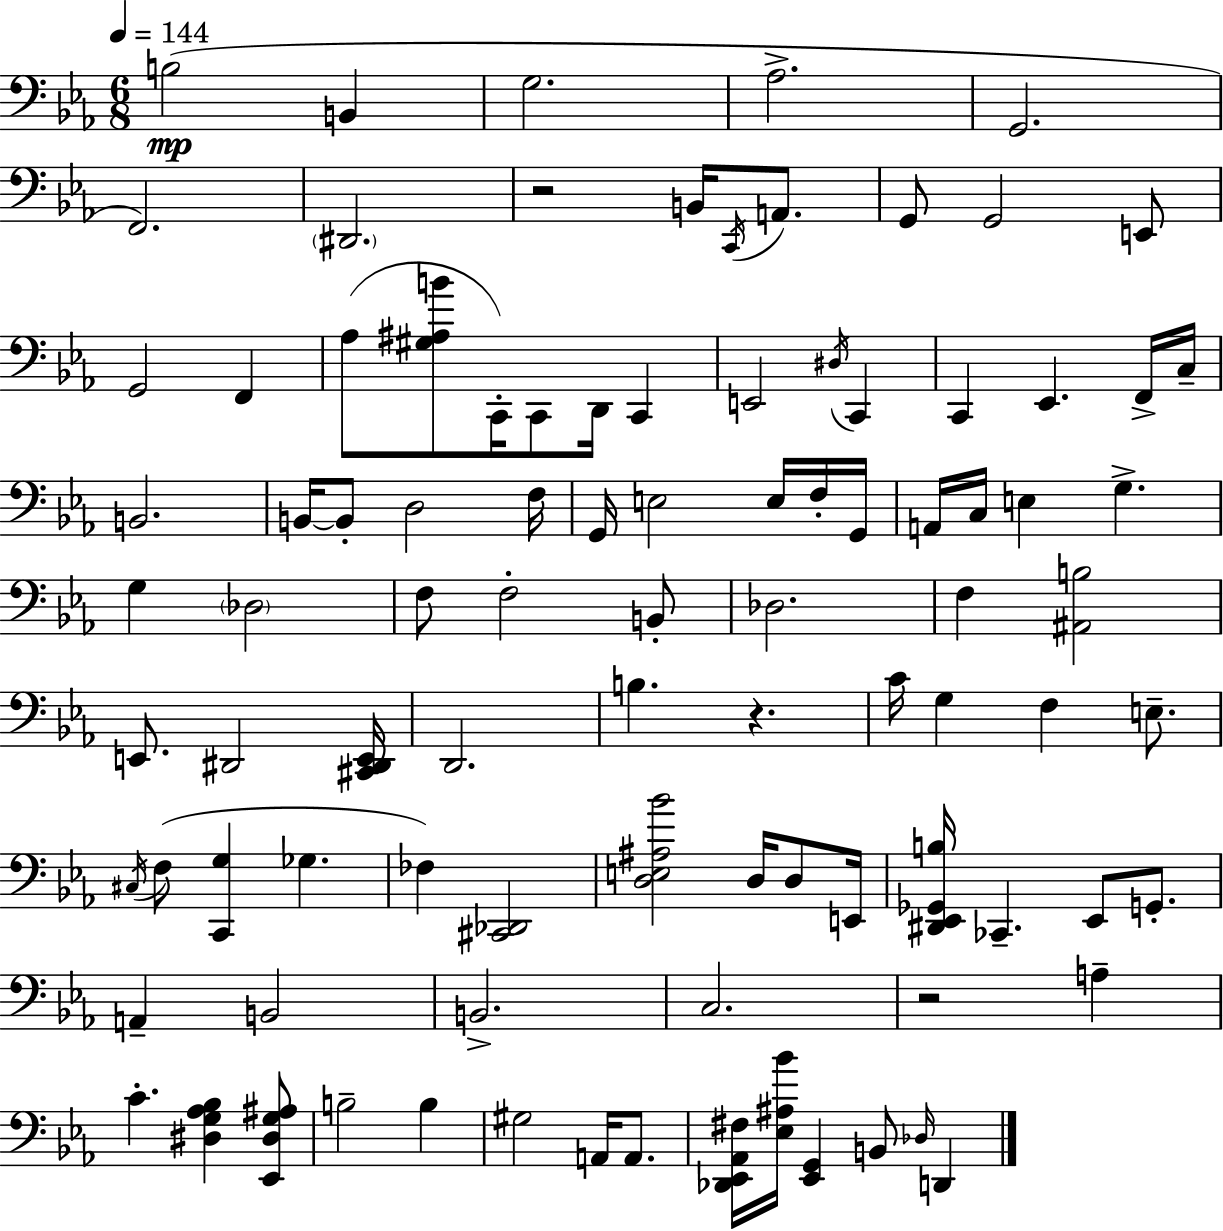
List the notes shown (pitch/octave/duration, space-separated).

B3/h B2/q G3/h. Ab3/h. G2/h. F2/h. D#2/h. R/h B2/s {C2/s} A2/e. G2/e G2/h E2/e G2/h F2/q Ab3/e [G#3,A#3,B4]/e C2/s C2/e D2/s C2/q E2/h {D#3/s} C2/q C2/q Eb2/q. F2/s C3/s B2/h. B2/s B2/e D3/h F3/s G2/s E3/h E3/s F3/s G2/s A2/s C3/s E3/q G3/q. G3/q Db3/h F3/e F3/h B2/e Db3/h. F3/q [A#2,B3]/h E2/e. D#2/h [C#2,D#2,E2]/s D2/h. B3/q. R/q. C4/s G3/q F3/q E3/e. {C#3/s} F3/e [C2,G3]/q Gb3/q. Fb3/q [C#2,Db2]/h [D3,E3,A#3,Bb4]/h D3/s D3/e E2/s [D#2,Eb2,Gb2,B3]/s Cb2/q. Eb2/e G2/e. A2/q B2/h B2/h. C3/h. R/h A3/q C4/q. [D#3,G3,Ab3,Bb3]/q [Eb2,D#3,G3,A#3]/e B3/h B3/q G#3/h A2/s A2/e. [Db2,Eb2,Ab2,F#3]/s [Eb3,A#3,Bb4]/s [Eb2,G2]/q B2/e {Db3/s} D2/q